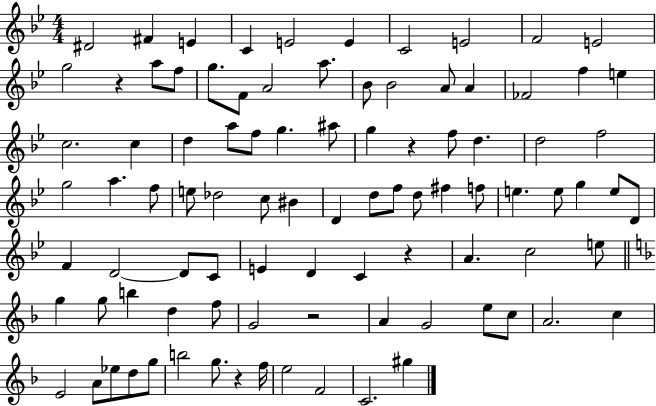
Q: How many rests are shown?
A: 5